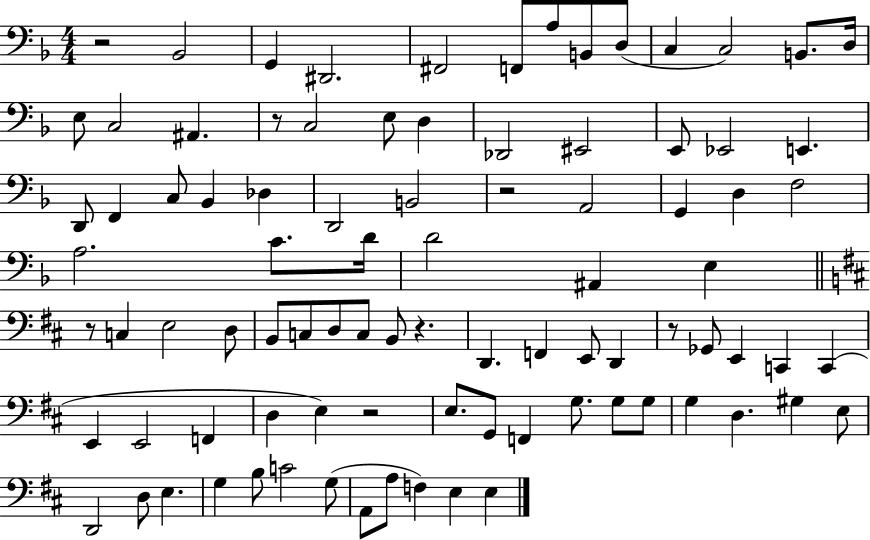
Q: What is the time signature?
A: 4/4